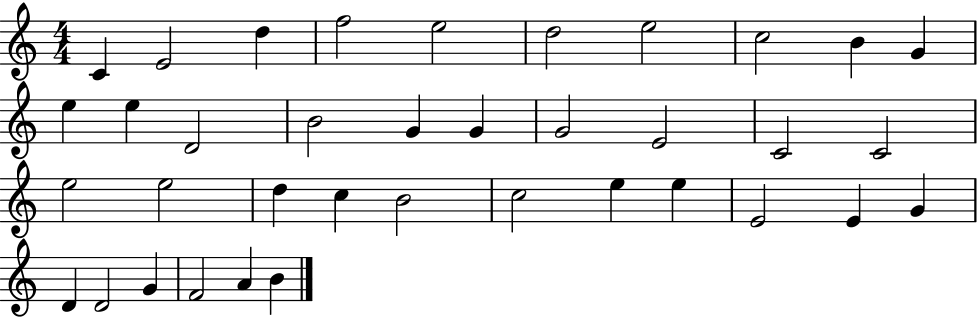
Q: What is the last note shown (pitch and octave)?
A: B4